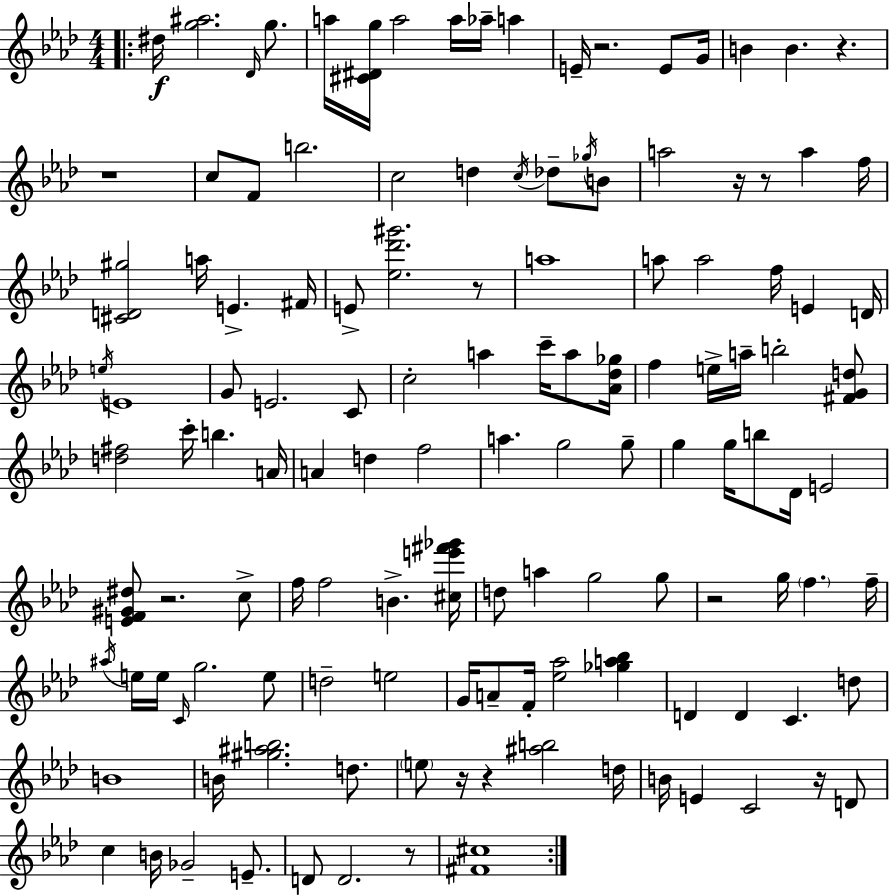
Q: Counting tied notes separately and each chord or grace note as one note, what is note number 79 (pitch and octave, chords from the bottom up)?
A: G5